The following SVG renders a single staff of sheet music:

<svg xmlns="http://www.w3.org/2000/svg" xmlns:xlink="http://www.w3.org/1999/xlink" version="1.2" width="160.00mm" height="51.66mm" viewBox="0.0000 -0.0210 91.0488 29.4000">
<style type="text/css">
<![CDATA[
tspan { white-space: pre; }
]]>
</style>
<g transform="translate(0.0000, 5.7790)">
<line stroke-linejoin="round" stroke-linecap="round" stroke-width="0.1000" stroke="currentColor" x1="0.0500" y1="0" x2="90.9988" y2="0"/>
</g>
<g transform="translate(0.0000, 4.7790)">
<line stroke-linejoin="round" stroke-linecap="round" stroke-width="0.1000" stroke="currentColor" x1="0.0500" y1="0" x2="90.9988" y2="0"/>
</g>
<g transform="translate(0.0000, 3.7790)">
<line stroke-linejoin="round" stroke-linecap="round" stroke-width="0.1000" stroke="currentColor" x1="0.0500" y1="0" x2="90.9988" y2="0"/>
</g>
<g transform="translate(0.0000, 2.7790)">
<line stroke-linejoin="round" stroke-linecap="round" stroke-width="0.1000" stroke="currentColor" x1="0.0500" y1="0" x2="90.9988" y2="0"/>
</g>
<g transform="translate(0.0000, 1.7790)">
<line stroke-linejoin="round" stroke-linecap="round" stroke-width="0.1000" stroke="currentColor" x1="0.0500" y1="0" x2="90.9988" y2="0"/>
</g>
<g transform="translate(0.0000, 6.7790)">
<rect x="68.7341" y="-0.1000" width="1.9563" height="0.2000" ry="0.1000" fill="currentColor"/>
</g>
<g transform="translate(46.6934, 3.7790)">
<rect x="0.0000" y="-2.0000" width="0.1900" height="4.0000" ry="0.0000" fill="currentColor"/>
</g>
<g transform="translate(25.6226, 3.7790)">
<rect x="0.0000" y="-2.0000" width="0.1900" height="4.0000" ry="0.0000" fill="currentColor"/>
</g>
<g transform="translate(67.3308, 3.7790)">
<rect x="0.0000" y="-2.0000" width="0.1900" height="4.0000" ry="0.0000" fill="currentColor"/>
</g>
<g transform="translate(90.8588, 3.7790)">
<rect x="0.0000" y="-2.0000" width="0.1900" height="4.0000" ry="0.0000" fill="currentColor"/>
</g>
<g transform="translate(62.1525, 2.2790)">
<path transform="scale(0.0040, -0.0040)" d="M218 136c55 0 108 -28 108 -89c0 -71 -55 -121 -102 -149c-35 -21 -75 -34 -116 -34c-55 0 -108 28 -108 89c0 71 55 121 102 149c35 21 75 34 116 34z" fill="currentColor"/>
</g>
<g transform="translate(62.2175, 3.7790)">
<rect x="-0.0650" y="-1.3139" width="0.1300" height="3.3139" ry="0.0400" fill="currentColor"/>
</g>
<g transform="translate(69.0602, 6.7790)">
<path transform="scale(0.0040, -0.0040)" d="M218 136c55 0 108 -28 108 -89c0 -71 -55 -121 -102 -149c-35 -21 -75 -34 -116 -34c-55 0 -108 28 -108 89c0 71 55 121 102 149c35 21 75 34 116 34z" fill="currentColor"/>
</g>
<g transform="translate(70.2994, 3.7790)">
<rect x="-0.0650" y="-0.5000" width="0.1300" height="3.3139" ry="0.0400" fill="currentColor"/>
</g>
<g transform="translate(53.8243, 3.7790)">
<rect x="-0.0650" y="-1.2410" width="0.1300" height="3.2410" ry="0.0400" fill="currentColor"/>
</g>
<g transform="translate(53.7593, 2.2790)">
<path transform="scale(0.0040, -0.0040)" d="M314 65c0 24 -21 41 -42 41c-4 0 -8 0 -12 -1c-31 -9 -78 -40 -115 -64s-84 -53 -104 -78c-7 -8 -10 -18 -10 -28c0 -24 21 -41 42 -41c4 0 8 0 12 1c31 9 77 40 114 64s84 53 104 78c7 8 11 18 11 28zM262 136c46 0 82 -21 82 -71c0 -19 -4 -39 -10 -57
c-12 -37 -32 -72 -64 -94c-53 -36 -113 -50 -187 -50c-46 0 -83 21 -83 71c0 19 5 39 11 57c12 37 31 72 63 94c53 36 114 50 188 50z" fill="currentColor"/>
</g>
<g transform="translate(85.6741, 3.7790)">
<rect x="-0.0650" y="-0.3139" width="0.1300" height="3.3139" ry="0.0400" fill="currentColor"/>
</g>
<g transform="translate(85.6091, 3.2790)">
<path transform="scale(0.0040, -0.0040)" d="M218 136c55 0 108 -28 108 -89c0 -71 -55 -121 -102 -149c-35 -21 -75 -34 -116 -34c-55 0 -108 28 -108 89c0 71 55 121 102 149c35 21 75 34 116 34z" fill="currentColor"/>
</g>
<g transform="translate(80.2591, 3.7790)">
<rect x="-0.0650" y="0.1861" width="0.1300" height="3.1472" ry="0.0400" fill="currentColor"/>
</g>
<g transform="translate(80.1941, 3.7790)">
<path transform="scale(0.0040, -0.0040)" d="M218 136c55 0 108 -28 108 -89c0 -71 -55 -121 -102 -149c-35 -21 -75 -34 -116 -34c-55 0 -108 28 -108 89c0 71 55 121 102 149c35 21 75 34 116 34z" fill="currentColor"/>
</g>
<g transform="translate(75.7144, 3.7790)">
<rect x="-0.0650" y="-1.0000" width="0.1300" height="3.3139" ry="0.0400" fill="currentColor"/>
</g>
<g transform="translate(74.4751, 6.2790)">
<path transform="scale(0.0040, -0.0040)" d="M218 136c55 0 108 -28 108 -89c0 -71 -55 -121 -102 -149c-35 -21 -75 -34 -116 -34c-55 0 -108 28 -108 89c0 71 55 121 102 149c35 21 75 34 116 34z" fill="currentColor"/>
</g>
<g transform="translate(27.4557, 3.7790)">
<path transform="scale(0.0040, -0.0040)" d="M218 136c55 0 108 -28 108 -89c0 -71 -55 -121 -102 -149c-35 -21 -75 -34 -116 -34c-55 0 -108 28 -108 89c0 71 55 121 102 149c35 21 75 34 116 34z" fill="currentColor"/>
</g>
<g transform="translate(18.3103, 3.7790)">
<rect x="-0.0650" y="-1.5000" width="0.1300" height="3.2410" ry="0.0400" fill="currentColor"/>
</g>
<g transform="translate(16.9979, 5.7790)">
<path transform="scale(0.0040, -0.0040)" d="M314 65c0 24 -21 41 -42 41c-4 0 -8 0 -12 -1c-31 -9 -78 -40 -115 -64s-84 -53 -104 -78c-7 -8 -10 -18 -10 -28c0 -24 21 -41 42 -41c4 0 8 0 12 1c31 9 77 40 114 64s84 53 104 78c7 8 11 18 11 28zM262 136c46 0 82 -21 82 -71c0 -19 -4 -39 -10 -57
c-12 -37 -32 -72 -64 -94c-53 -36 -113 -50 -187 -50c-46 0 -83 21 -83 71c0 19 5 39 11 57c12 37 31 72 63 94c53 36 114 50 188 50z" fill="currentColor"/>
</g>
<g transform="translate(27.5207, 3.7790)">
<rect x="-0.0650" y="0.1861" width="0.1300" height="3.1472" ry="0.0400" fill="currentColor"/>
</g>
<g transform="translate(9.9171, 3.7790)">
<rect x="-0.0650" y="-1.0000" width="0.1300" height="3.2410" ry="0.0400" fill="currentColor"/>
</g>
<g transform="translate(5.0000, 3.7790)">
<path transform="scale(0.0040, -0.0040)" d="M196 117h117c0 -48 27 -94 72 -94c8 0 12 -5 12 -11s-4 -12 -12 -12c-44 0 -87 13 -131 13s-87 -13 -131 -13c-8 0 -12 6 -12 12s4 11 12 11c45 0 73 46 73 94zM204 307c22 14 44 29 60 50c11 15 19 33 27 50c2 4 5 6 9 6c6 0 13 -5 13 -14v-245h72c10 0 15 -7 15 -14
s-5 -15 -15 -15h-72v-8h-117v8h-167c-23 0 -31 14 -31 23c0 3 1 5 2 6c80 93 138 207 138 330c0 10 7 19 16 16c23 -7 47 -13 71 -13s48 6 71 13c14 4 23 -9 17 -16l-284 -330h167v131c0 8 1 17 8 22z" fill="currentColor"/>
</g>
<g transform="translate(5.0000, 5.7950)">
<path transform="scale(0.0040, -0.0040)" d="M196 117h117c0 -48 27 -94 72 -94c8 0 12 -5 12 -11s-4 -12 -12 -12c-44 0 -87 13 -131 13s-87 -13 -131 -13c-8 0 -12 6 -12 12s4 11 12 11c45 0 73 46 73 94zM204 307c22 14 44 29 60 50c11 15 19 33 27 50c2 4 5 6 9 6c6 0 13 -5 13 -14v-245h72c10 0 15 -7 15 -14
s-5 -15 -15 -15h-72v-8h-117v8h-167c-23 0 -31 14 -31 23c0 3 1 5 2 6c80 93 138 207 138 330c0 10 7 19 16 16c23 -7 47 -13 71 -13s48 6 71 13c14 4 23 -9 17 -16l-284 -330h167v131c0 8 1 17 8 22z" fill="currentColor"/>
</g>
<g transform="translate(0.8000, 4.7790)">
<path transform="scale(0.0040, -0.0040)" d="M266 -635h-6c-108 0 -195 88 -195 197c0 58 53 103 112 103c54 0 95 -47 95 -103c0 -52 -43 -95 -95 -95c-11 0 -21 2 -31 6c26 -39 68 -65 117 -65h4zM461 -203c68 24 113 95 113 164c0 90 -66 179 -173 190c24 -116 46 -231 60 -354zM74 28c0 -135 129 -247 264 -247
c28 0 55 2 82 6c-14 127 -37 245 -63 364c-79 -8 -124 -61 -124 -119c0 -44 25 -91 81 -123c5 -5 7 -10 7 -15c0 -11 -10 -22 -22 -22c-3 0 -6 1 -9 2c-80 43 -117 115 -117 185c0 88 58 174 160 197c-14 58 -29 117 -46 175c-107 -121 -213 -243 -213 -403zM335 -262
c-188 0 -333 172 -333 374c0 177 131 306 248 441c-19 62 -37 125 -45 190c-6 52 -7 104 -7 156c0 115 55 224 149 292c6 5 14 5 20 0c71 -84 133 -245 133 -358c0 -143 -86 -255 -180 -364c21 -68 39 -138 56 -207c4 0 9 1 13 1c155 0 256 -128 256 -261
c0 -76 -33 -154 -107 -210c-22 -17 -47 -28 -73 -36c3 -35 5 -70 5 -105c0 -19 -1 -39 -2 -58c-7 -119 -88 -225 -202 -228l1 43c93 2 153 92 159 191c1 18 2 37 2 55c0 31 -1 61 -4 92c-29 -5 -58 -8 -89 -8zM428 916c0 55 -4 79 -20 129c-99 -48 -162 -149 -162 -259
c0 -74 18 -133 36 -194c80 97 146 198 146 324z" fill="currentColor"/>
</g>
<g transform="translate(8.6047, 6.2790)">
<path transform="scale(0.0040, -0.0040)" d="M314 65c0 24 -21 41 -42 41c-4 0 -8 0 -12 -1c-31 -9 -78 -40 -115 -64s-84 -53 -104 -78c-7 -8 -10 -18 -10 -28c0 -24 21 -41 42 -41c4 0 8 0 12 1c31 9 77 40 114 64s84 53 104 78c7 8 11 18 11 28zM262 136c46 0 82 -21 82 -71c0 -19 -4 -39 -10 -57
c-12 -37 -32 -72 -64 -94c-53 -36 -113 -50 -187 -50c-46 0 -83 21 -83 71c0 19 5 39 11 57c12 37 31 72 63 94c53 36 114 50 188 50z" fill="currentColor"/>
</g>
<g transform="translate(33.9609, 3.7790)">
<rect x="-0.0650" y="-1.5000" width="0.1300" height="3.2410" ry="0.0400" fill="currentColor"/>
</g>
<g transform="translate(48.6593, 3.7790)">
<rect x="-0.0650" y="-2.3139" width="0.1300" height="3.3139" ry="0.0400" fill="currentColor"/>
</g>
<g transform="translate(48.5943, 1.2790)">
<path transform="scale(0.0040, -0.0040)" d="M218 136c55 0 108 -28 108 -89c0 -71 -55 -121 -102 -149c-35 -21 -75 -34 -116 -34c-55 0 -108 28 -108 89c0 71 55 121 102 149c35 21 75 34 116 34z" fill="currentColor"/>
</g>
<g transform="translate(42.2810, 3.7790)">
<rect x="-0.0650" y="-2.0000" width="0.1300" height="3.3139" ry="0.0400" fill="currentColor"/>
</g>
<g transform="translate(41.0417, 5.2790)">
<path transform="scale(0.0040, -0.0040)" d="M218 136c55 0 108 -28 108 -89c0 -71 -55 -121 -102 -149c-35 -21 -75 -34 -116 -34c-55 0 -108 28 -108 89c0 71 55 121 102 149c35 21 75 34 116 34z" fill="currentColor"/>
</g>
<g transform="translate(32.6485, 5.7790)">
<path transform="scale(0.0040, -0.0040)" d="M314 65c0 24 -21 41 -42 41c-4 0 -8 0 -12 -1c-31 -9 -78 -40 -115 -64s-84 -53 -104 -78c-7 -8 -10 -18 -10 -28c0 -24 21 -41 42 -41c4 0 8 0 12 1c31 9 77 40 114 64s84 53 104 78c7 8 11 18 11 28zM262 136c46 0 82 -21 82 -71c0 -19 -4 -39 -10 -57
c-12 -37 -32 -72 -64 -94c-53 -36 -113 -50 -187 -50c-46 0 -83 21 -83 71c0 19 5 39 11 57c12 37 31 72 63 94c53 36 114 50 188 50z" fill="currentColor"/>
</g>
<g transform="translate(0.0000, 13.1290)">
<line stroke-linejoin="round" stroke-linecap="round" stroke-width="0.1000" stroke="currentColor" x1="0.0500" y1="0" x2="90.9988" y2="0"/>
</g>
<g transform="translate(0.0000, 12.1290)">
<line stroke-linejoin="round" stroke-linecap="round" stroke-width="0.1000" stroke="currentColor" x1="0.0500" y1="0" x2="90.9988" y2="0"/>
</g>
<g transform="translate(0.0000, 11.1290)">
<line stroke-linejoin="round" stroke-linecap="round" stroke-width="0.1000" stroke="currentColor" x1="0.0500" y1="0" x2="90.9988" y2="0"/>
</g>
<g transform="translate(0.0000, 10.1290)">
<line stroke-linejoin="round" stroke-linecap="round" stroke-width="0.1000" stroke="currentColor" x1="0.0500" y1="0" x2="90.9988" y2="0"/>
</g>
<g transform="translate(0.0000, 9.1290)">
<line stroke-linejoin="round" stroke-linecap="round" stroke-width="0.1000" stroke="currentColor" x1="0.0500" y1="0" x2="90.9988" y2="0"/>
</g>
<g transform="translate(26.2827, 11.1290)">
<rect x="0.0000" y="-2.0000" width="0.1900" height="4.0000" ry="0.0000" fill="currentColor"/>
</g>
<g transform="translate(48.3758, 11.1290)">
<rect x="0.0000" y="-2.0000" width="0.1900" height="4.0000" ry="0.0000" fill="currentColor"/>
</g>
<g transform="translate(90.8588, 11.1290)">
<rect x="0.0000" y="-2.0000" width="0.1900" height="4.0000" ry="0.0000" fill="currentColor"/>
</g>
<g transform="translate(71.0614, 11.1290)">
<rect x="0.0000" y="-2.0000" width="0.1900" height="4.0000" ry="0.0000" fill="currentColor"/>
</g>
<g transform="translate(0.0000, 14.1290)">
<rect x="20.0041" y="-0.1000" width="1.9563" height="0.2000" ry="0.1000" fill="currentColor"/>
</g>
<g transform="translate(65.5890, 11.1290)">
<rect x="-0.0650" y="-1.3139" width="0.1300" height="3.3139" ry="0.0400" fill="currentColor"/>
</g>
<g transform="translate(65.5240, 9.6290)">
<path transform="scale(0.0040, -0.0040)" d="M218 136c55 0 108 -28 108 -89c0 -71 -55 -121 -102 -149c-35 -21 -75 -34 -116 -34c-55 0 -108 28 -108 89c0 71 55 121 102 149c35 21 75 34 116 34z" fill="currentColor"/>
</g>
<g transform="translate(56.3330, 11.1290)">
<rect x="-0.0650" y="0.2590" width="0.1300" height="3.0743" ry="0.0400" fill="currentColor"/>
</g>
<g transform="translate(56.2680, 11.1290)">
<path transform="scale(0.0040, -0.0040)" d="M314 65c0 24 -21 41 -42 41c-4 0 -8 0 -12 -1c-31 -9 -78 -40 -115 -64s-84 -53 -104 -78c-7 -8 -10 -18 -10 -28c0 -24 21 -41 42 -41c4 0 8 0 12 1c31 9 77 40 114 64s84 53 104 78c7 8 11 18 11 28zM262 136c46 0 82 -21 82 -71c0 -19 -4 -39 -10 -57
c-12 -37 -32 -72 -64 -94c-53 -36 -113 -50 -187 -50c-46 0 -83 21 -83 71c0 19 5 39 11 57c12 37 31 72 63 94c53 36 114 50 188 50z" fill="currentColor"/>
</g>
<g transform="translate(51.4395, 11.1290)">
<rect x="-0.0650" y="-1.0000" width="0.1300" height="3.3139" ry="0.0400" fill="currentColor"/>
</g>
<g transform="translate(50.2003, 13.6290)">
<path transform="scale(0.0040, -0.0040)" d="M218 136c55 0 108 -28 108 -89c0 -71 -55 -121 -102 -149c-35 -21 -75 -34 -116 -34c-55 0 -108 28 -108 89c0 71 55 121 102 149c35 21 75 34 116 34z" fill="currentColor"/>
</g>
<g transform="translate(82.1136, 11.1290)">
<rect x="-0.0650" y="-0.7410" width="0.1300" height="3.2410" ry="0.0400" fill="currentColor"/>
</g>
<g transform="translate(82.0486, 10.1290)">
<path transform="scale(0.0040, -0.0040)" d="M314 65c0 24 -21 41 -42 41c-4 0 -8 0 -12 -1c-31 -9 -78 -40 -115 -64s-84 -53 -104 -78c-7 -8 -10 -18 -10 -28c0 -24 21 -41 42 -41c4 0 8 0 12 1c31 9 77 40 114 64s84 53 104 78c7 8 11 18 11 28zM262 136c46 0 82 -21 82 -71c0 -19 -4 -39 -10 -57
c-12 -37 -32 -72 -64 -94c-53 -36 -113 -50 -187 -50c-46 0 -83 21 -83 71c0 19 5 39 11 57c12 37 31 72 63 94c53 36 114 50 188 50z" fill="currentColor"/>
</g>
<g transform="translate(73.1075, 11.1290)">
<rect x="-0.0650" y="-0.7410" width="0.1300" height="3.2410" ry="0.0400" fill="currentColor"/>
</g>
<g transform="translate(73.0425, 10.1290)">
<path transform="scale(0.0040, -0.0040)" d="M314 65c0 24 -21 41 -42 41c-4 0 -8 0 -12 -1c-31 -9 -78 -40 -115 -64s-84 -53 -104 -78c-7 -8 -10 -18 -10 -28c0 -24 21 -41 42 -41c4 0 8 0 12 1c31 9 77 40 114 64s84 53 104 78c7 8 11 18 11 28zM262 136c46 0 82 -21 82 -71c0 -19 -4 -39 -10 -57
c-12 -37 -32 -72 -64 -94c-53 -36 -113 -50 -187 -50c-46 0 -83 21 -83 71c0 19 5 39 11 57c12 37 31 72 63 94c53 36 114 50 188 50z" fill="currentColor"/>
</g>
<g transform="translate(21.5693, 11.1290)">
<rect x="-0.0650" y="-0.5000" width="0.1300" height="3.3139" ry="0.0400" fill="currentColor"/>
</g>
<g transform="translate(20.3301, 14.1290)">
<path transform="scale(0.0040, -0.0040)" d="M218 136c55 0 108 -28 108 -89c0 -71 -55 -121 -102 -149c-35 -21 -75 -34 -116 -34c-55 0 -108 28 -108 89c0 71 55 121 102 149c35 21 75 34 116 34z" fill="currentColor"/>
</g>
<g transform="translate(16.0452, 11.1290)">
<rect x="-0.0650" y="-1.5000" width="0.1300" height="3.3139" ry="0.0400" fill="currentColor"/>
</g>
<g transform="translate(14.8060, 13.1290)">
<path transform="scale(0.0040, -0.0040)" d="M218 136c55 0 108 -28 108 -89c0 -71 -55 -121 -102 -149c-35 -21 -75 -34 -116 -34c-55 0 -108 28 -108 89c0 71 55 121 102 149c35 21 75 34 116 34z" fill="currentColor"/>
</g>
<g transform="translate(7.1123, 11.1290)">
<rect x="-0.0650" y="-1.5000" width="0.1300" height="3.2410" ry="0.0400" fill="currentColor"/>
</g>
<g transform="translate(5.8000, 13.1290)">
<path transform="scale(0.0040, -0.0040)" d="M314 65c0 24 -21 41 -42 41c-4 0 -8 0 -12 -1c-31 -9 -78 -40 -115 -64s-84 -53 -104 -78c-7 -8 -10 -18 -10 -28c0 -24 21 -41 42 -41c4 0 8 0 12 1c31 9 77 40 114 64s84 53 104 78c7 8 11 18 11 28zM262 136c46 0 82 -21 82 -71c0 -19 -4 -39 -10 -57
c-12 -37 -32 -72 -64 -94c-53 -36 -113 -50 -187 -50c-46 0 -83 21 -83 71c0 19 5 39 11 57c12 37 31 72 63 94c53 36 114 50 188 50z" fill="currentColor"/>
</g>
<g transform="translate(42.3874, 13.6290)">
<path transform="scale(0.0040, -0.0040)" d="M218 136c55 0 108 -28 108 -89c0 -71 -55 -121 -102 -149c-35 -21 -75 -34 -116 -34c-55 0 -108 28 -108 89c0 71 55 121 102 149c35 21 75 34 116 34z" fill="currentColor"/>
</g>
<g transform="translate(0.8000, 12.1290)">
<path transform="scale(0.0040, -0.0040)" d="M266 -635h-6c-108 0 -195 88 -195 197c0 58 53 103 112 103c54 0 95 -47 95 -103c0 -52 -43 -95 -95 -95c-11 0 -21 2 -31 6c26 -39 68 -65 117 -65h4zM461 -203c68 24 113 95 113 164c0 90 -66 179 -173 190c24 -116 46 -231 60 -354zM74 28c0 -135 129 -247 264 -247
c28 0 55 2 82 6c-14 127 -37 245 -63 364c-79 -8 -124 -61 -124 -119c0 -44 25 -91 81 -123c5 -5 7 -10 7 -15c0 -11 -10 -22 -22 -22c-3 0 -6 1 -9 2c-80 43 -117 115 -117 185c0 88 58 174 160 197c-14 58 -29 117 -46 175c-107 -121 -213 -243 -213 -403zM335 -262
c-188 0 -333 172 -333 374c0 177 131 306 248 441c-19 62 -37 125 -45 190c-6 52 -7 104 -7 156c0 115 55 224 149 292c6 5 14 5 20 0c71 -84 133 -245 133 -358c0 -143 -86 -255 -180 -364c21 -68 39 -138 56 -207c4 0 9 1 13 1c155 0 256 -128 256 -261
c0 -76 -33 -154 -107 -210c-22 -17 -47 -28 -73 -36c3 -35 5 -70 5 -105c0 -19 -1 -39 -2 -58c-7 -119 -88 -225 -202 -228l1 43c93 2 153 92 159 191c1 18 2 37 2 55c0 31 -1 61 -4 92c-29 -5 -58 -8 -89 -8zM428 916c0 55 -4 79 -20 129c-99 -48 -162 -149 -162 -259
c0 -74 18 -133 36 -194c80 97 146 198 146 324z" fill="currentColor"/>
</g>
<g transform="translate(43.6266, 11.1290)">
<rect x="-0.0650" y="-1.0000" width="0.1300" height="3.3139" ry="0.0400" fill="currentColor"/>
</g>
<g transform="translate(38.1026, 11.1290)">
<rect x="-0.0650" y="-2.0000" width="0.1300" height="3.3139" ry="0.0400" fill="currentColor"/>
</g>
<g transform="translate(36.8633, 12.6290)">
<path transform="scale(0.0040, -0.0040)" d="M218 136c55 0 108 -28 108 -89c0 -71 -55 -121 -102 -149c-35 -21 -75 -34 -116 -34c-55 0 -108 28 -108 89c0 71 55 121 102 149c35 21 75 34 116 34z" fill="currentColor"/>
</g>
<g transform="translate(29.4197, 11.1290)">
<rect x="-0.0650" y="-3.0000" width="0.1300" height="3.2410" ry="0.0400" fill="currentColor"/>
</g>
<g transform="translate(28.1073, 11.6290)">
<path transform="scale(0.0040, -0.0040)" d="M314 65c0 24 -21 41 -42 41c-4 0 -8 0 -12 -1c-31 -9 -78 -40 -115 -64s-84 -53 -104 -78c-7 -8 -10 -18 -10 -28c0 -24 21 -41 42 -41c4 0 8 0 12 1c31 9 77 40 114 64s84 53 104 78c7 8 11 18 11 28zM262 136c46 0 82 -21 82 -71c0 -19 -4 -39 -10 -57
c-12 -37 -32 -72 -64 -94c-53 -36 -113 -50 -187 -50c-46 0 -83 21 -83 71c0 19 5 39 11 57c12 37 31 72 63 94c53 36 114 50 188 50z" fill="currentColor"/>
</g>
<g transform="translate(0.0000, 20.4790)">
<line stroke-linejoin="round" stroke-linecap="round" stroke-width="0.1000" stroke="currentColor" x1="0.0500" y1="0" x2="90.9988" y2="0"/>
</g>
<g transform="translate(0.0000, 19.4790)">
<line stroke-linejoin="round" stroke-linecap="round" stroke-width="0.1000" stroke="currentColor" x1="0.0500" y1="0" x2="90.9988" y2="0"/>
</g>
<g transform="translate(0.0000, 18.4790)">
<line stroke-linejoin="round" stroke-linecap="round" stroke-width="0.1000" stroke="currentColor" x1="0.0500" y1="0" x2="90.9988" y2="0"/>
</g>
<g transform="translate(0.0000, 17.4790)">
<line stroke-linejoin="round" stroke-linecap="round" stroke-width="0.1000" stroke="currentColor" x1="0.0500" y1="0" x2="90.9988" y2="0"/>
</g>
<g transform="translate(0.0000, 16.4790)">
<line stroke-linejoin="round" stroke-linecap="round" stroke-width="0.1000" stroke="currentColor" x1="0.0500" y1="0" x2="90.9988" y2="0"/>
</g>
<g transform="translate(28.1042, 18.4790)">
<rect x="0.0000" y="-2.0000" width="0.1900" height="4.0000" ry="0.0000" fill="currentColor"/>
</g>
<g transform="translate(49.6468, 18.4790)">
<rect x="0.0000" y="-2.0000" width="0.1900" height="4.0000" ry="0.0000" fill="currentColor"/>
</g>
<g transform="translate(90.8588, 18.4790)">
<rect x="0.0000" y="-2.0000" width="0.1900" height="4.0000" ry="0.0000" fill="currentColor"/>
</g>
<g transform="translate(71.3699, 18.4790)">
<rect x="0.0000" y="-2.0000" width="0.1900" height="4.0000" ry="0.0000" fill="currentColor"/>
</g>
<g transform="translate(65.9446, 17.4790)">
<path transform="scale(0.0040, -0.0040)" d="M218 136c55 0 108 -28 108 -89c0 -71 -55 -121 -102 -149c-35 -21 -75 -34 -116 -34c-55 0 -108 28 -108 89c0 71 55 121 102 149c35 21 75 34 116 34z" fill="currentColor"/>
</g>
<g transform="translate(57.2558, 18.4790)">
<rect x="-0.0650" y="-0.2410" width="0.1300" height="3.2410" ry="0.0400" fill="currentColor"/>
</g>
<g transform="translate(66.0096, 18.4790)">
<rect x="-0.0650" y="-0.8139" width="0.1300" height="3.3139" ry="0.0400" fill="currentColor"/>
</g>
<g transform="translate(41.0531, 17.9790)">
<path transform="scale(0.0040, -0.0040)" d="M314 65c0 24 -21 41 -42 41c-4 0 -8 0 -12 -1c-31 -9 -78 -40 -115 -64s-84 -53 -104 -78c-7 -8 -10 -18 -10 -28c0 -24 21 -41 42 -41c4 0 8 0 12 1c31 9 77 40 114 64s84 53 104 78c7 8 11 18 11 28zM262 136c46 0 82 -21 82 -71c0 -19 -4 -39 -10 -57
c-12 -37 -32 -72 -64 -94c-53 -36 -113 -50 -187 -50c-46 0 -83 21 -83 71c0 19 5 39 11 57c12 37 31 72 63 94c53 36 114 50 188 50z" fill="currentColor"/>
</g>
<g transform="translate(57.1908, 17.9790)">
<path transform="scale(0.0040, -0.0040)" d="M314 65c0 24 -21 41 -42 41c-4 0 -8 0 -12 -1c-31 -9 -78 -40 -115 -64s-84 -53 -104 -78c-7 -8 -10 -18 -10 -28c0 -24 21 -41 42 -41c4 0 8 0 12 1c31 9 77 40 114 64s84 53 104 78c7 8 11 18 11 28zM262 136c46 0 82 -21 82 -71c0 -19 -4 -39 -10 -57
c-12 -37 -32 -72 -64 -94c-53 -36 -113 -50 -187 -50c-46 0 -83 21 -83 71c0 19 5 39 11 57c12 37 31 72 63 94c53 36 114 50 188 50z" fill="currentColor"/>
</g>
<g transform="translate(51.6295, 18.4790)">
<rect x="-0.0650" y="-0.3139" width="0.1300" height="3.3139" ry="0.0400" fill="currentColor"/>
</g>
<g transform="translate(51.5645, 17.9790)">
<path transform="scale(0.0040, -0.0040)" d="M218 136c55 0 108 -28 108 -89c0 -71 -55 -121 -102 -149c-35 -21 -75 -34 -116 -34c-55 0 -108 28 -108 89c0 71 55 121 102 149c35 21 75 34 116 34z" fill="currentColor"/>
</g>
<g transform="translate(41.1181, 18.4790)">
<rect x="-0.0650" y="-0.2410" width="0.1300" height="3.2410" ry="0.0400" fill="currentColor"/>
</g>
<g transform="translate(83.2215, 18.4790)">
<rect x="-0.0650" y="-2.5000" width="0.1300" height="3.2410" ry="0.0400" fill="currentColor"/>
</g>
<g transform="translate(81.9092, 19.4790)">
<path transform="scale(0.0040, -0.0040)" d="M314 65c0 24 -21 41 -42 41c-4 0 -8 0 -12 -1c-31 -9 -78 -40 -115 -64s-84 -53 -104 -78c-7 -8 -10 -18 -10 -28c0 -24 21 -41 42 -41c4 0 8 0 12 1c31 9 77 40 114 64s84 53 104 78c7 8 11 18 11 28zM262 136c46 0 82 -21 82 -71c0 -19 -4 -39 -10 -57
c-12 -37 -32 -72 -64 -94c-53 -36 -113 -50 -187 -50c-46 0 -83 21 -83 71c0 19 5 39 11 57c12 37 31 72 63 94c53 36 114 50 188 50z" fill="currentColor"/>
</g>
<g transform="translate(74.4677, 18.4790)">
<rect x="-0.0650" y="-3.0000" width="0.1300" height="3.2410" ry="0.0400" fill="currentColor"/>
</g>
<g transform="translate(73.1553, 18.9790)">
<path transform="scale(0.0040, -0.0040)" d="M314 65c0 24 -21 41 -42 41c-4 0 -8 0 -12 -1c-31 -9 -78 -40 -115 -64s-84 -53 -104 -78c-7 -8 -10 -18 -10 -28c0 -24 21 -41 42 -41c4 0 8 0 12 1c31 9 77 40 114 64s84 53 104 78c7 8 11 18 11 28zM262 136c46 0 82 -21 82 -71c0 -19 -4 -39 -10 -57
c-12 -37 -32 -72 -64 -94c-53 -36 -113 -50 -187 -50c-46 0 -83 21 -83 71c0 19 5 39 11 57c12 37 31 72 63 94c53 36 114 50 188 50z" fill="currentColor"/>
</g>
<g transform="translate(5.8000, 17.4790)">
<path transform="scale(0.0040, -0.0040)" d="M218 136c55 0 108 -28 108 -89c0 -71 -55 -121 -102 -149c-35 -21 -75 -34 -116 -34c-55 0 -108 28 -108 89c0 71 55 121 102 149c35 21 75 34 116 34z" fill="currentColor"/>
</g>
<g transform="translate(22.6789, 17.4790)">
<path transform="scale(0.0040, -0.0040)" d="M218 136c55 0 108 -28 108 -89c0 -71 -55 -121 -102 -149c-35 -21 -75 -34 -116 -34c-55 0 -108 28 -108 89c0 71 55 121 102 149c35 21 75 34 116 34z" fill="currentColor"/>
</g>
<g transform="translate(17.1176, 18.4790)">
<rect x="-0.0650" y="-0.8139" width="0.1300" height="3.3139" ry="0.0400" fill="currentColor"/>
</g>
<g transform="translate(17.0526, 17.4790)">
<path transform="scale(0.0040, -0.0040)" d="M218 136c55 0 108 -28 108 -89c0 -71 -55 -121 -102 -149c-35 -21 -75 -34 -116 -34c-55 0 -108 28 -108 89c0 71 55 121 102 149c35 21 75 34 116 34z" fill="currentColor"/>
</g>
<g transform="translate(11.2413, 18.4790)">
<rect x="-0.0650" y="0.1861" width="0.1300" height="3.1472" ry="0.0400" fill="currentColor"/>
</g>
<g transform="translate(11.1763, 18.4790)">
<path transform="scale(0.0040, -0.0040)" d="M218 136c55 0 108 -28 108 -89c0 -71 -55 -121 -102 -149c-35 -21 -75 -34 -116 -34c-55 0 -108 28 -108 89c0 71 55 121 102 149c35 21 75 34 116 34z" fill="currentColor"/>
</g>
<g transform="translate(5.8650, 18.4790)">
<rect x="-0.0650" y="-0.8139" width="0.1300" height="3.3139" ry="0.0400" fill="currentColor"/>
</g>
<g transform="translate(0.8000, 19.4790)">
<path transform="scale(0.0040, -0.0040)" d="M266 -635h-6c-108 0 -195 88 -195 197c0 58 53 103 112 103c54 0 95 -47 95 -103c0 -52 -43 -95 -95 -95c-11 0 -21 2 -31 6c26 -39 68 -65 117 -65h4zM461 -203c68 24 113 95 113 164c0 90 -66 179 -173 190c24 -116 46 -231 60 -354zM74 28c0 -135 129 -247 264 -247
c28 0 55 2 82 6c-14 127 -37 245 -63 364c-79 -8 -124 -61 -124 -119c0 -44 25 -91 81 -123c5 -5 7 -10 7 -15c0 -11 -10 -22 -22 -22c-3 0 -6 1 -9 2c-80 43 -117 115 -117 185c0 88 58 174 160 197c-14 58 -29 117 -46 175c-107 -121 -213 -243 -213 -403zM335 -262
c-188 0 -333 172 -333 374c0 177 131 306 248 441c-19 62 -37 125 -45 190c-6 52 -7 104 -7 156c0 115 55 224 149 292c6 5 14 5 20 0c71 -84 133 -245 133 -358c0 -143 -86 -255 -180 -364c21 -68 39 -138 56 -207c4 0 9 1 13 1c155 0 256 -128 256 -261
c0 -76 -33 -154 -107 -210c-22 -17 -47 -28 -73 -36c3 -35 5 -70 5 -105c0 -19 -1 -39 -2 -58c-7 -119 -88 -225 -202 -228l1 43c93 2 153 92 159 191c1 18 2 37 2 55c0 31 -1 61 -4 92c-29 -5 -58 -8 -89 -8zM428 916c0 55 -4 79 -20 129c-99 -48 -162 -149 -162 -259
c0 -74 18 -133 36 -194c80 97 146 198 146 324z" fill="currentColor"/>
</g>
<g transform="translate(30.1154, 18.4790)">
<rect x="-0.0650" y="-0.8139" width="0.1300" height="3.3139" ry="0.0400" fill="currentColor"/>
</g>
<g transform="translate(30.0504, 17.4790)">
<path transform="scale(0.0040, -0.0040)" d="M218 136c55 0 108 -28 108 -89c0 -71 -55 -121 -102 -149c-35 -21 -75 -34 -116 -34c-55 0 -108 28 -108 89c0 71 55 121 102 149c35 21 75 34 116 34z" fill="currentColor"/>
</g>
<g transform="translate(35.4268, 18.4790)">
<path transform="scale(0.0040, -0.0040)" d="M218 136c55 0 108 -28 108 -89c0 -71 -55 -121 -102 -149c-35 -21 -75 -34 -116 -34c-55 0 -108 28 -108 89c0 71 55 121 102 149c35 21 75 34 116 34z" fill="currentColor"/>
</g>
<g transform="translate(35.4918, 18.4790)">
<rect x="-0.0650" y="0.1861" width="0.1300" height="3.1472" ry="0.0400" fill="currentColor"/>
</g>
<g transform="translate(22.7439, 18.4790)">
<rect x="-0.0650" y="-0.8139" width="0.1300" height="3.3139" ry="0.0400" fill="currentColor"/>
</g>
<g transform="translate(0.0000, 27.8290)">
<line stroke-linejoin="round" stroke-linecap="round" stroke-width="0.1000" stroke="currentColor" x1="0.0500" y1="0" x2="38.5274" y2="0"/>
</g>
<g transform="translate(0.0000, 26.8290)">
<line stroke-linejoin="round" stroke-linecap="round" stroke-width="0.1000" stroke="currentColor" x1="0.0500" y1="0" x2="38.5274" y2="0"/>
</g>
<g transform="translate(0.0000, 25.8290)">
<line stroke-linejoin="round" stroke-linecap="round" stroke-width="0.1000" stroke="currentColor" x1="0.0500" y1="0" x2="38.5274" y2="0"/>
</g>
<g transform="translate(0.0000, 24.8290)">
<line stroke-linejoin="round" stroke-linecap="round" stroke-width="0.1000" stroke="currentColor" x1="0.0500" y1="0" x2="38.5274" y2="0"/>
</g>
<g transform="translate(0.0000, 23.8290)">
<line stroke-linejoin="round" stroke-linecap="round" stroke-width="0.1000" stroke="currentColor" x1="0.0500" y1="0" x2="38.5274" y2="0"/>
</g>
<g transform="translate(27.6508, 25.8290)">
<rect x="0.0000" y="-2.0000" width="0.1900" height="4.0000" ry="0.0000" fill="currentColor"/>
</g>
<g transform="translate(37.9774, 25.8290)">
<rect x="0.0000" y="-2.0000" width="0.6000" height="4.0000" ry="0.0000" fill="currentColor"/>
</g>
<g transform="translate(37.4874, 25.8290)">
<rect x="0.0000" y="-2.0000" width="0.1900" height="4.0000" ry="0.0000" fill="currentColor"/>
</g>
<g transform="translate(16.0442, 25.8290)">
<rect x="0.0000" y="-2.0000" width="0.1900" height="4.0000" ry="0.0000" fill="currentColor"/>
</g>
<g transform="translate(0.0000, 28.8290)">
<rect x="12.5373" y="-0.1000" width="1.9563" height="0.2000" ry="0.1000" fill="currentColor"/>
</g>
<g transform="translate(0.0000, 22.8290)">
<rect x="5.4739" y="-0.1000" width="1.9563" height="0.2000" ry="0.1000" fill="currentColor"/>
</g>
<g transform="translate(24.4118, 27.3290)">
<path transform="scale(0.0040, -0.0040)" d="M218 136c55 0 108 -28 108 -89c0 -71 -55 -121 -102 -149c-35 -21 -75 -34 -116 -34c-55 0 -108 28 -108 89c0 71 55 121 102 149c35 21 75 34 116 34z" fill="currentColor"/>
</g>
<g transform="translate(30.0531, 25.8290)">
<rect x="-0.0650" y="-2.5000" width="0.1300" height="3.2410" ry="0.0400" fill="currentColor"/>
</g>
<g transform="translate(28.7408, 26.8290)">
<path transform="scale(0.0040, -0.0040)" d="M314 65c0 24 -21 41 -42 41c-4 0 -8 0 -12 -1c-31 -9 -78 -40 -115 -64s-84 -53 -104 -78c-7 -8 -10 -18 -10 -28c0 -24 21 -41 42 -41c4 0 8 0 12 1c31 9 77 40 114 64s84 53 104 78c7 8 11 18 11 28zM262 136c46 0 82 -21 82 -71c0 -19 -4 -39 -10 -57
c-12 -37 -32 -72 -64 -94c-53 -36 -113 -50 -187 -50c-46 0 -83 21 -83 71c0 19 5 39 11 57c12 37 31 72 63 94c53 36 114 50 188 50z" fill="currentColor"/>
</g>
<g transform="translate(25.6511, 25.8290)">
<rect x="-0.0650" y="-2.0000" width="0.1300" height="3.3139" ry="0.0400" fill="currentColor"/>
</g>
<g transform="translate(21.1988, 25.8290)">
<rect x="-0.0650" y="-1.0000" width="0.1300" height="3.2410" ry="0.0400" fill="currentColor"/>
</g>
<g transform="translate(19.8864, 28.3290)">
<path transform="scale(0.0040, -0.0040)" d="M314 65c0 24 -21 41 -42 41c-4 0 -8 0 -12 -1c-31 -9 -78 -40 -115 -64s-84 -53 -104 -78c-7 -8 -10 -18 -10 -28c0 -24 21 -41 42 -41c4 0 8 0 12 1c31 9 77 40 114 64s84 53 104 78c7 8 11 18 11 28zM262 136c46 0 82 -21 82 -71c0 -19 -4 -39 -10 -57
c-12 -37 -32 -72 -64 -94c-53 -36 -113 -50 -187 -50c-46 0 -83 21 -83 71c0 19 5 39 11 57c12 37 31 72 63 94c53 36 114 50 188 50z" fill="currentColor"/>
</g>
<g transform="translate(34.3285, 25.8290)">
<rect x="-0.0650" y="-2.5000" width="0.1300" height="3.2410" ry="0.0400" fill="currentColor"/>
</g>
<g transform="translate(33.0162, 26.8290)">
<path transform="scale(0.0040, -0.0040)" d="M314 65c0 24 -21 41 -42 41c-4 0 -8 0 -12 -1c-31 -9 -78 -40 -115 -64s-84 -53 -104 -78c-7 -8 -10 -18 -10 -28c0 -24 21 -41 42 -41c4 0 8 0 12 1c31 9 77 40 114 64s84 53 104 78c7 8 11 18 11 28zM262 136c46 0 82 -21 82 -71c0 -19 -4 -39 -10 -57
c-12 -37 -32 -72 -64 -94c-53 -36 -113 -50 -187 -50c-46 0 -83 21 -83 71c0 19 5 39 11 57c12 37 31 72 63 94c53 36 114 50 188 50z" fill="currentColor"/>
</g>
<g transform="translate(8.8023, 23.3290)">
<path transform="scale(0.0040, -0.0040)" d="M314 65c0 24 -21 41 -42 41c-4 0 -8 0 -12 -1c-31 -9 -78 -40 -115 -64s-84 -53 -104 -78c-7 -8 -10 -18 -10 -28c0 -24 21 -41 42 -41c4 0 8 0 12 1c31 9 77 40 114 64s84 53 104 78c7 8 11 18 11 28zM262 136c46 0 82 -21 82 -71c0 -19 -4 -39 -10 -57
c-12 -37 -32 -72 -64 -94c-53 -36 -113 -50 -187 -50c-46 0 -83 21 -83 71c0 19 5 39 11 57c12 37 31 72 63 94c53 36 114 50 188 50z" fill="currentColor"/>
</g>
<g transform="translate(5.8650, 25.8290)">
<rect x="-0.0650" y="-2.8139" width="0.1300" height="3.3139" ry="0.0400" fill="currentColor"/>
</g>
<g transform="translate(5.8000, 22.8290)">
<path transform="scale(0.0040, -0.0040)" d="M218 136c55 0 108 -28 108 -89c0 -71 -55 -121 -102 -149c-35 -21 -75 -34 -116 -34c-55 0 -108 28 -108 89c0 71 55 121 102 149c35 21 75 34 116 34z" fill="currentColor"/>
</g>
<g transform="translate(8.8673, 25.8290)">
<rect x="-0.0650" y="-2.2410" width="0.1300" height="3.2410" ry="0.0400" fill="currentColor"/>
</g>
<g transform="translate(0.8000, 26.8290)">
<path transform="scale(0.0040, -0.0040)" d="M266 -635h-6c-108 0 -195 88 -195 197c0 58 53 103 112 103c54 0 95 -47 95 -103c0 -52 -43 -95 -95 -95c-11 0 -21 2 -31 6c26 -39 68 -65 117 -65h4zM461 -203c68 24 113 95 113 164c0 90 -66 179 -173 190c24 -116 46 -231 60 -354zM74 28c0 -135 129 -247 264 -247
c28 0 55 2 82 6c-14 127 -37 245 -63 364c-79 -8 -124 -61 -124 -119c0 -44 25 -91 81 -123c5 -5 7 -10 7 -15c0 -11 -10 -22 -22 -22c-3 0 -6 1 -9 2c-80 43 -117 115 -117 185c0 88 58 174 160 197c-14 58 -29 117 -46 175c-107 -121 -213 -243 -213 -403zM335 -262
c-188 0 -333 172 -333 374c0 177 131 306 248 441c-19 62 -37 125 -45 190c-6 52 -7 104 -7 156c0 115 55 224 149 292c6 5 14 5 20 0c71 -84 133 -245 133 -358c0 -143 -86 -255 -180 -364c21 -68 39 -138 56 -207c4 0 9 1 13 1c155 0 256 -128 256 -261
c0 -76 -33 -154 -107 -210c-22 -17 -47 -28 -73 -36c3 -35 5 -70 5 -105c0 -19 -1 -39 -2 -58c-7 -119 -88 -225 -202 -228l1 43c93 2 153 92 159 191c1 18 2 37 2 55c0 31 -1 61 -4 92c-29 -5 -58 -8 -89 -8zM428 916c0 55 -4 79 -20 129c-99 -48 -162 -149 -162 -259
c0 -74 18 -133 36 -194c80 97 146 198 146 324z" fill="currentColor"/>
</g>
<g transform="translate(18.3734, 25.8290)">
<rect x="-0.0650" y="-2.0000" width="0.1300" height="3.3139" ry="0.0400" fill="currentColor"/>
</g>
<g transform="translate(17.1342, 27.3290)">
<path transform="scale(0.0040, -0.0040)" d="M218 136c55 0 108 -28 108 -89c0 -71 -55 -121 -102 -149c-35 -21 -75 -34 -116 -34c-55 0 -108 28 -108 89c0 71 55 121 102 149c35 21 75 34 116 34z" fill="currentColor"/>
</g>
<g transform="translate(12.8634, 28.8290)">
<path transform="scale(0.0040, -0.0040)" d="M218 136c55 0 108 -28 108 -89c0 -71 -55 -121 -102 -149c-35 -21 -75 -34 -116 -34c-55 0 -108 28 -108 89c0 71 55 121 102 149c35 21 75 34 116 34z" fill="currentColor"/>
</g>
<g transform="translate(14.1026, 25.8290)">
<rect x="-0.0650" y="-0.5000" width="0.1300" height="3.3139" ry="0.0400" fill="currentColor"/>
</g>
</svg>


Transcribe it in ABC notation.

X:1
T:
M:4/4
L:1/8
K:C
D4 E4 | B2 E4 F2 | g2 e4 e2 | C2 D2 B2 c2 |
E4 E2 C2 | A4 F2 D2 | D2 B4 e2 | d4 d4 |
d2 B2 d2 d2 | d2 B2 c4 | c2 c4 d2 | A4 G4 |
a2 g4 C2 | F2 D4 F2 | G4 G4 |]